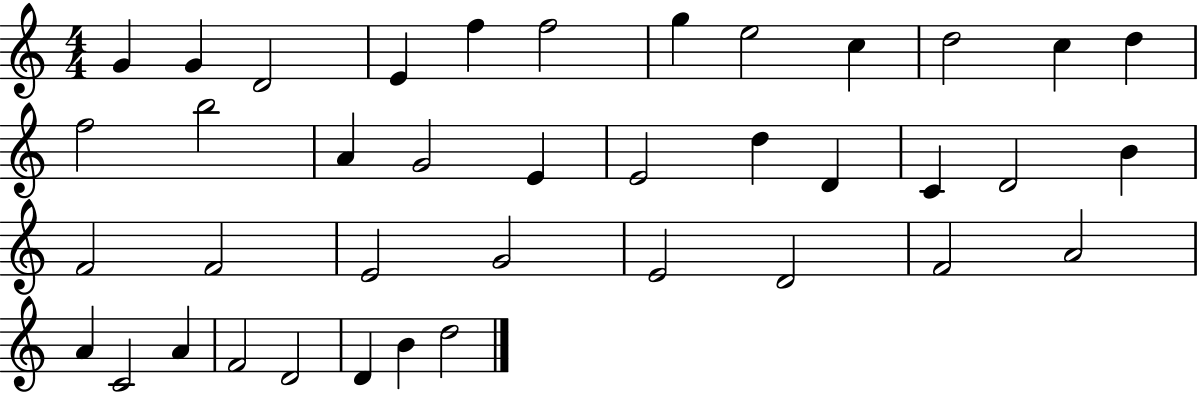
G4/q G4/q D4/h E4/q F5/q F5/h G5/q E5/h C5/q D5/h C5/q D5/q F5/h B5/h A4/q G4/h E4/q E4/h D5/q D4/q C4/q D4/h B4/q F4/h F4/h E4/h G4/h E4/h D4/h F4/h A4/h A4/q C4/h A4/q F4/h D4/h D4/q B4/q D5/h